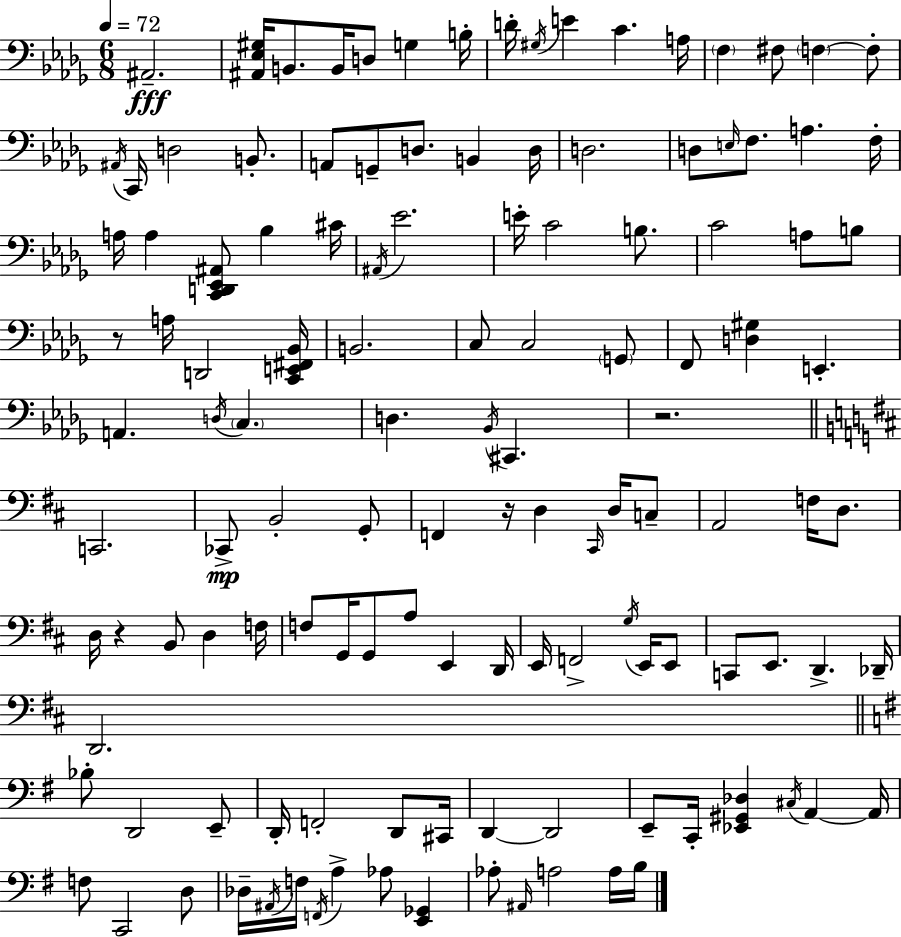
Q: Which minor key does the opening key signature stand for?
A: Bb minor